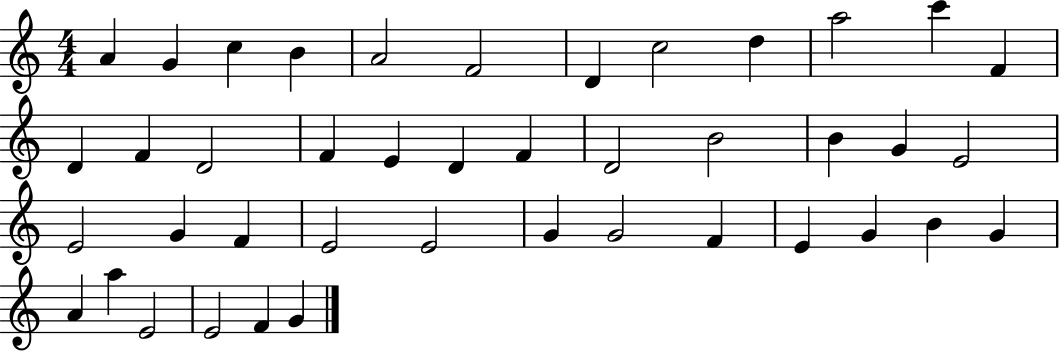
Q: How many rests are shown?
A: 0